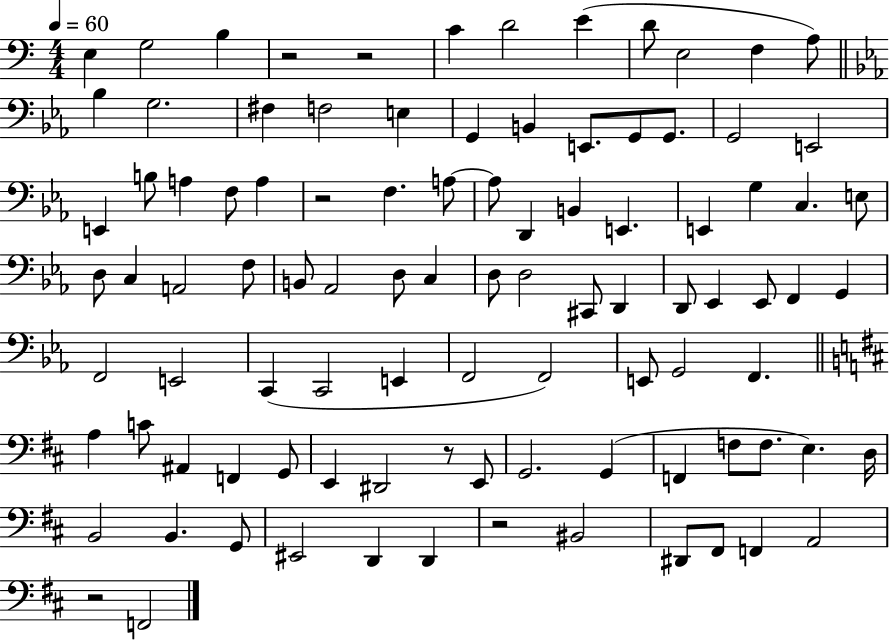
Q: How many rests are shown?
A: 6